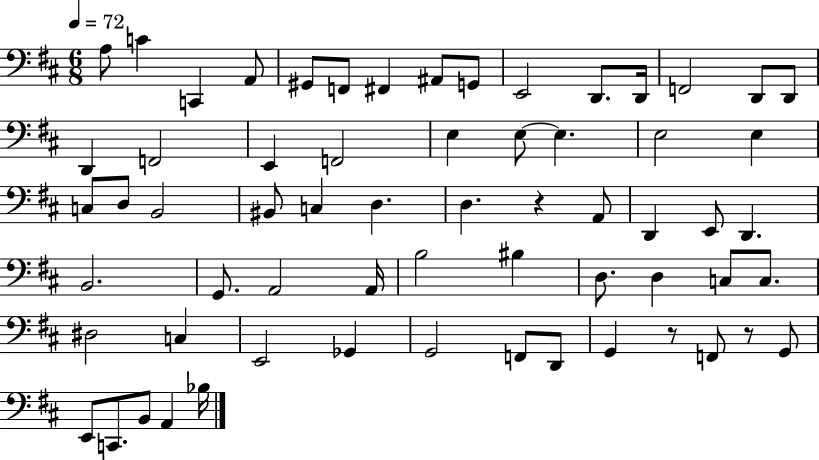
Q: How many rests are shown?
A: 3